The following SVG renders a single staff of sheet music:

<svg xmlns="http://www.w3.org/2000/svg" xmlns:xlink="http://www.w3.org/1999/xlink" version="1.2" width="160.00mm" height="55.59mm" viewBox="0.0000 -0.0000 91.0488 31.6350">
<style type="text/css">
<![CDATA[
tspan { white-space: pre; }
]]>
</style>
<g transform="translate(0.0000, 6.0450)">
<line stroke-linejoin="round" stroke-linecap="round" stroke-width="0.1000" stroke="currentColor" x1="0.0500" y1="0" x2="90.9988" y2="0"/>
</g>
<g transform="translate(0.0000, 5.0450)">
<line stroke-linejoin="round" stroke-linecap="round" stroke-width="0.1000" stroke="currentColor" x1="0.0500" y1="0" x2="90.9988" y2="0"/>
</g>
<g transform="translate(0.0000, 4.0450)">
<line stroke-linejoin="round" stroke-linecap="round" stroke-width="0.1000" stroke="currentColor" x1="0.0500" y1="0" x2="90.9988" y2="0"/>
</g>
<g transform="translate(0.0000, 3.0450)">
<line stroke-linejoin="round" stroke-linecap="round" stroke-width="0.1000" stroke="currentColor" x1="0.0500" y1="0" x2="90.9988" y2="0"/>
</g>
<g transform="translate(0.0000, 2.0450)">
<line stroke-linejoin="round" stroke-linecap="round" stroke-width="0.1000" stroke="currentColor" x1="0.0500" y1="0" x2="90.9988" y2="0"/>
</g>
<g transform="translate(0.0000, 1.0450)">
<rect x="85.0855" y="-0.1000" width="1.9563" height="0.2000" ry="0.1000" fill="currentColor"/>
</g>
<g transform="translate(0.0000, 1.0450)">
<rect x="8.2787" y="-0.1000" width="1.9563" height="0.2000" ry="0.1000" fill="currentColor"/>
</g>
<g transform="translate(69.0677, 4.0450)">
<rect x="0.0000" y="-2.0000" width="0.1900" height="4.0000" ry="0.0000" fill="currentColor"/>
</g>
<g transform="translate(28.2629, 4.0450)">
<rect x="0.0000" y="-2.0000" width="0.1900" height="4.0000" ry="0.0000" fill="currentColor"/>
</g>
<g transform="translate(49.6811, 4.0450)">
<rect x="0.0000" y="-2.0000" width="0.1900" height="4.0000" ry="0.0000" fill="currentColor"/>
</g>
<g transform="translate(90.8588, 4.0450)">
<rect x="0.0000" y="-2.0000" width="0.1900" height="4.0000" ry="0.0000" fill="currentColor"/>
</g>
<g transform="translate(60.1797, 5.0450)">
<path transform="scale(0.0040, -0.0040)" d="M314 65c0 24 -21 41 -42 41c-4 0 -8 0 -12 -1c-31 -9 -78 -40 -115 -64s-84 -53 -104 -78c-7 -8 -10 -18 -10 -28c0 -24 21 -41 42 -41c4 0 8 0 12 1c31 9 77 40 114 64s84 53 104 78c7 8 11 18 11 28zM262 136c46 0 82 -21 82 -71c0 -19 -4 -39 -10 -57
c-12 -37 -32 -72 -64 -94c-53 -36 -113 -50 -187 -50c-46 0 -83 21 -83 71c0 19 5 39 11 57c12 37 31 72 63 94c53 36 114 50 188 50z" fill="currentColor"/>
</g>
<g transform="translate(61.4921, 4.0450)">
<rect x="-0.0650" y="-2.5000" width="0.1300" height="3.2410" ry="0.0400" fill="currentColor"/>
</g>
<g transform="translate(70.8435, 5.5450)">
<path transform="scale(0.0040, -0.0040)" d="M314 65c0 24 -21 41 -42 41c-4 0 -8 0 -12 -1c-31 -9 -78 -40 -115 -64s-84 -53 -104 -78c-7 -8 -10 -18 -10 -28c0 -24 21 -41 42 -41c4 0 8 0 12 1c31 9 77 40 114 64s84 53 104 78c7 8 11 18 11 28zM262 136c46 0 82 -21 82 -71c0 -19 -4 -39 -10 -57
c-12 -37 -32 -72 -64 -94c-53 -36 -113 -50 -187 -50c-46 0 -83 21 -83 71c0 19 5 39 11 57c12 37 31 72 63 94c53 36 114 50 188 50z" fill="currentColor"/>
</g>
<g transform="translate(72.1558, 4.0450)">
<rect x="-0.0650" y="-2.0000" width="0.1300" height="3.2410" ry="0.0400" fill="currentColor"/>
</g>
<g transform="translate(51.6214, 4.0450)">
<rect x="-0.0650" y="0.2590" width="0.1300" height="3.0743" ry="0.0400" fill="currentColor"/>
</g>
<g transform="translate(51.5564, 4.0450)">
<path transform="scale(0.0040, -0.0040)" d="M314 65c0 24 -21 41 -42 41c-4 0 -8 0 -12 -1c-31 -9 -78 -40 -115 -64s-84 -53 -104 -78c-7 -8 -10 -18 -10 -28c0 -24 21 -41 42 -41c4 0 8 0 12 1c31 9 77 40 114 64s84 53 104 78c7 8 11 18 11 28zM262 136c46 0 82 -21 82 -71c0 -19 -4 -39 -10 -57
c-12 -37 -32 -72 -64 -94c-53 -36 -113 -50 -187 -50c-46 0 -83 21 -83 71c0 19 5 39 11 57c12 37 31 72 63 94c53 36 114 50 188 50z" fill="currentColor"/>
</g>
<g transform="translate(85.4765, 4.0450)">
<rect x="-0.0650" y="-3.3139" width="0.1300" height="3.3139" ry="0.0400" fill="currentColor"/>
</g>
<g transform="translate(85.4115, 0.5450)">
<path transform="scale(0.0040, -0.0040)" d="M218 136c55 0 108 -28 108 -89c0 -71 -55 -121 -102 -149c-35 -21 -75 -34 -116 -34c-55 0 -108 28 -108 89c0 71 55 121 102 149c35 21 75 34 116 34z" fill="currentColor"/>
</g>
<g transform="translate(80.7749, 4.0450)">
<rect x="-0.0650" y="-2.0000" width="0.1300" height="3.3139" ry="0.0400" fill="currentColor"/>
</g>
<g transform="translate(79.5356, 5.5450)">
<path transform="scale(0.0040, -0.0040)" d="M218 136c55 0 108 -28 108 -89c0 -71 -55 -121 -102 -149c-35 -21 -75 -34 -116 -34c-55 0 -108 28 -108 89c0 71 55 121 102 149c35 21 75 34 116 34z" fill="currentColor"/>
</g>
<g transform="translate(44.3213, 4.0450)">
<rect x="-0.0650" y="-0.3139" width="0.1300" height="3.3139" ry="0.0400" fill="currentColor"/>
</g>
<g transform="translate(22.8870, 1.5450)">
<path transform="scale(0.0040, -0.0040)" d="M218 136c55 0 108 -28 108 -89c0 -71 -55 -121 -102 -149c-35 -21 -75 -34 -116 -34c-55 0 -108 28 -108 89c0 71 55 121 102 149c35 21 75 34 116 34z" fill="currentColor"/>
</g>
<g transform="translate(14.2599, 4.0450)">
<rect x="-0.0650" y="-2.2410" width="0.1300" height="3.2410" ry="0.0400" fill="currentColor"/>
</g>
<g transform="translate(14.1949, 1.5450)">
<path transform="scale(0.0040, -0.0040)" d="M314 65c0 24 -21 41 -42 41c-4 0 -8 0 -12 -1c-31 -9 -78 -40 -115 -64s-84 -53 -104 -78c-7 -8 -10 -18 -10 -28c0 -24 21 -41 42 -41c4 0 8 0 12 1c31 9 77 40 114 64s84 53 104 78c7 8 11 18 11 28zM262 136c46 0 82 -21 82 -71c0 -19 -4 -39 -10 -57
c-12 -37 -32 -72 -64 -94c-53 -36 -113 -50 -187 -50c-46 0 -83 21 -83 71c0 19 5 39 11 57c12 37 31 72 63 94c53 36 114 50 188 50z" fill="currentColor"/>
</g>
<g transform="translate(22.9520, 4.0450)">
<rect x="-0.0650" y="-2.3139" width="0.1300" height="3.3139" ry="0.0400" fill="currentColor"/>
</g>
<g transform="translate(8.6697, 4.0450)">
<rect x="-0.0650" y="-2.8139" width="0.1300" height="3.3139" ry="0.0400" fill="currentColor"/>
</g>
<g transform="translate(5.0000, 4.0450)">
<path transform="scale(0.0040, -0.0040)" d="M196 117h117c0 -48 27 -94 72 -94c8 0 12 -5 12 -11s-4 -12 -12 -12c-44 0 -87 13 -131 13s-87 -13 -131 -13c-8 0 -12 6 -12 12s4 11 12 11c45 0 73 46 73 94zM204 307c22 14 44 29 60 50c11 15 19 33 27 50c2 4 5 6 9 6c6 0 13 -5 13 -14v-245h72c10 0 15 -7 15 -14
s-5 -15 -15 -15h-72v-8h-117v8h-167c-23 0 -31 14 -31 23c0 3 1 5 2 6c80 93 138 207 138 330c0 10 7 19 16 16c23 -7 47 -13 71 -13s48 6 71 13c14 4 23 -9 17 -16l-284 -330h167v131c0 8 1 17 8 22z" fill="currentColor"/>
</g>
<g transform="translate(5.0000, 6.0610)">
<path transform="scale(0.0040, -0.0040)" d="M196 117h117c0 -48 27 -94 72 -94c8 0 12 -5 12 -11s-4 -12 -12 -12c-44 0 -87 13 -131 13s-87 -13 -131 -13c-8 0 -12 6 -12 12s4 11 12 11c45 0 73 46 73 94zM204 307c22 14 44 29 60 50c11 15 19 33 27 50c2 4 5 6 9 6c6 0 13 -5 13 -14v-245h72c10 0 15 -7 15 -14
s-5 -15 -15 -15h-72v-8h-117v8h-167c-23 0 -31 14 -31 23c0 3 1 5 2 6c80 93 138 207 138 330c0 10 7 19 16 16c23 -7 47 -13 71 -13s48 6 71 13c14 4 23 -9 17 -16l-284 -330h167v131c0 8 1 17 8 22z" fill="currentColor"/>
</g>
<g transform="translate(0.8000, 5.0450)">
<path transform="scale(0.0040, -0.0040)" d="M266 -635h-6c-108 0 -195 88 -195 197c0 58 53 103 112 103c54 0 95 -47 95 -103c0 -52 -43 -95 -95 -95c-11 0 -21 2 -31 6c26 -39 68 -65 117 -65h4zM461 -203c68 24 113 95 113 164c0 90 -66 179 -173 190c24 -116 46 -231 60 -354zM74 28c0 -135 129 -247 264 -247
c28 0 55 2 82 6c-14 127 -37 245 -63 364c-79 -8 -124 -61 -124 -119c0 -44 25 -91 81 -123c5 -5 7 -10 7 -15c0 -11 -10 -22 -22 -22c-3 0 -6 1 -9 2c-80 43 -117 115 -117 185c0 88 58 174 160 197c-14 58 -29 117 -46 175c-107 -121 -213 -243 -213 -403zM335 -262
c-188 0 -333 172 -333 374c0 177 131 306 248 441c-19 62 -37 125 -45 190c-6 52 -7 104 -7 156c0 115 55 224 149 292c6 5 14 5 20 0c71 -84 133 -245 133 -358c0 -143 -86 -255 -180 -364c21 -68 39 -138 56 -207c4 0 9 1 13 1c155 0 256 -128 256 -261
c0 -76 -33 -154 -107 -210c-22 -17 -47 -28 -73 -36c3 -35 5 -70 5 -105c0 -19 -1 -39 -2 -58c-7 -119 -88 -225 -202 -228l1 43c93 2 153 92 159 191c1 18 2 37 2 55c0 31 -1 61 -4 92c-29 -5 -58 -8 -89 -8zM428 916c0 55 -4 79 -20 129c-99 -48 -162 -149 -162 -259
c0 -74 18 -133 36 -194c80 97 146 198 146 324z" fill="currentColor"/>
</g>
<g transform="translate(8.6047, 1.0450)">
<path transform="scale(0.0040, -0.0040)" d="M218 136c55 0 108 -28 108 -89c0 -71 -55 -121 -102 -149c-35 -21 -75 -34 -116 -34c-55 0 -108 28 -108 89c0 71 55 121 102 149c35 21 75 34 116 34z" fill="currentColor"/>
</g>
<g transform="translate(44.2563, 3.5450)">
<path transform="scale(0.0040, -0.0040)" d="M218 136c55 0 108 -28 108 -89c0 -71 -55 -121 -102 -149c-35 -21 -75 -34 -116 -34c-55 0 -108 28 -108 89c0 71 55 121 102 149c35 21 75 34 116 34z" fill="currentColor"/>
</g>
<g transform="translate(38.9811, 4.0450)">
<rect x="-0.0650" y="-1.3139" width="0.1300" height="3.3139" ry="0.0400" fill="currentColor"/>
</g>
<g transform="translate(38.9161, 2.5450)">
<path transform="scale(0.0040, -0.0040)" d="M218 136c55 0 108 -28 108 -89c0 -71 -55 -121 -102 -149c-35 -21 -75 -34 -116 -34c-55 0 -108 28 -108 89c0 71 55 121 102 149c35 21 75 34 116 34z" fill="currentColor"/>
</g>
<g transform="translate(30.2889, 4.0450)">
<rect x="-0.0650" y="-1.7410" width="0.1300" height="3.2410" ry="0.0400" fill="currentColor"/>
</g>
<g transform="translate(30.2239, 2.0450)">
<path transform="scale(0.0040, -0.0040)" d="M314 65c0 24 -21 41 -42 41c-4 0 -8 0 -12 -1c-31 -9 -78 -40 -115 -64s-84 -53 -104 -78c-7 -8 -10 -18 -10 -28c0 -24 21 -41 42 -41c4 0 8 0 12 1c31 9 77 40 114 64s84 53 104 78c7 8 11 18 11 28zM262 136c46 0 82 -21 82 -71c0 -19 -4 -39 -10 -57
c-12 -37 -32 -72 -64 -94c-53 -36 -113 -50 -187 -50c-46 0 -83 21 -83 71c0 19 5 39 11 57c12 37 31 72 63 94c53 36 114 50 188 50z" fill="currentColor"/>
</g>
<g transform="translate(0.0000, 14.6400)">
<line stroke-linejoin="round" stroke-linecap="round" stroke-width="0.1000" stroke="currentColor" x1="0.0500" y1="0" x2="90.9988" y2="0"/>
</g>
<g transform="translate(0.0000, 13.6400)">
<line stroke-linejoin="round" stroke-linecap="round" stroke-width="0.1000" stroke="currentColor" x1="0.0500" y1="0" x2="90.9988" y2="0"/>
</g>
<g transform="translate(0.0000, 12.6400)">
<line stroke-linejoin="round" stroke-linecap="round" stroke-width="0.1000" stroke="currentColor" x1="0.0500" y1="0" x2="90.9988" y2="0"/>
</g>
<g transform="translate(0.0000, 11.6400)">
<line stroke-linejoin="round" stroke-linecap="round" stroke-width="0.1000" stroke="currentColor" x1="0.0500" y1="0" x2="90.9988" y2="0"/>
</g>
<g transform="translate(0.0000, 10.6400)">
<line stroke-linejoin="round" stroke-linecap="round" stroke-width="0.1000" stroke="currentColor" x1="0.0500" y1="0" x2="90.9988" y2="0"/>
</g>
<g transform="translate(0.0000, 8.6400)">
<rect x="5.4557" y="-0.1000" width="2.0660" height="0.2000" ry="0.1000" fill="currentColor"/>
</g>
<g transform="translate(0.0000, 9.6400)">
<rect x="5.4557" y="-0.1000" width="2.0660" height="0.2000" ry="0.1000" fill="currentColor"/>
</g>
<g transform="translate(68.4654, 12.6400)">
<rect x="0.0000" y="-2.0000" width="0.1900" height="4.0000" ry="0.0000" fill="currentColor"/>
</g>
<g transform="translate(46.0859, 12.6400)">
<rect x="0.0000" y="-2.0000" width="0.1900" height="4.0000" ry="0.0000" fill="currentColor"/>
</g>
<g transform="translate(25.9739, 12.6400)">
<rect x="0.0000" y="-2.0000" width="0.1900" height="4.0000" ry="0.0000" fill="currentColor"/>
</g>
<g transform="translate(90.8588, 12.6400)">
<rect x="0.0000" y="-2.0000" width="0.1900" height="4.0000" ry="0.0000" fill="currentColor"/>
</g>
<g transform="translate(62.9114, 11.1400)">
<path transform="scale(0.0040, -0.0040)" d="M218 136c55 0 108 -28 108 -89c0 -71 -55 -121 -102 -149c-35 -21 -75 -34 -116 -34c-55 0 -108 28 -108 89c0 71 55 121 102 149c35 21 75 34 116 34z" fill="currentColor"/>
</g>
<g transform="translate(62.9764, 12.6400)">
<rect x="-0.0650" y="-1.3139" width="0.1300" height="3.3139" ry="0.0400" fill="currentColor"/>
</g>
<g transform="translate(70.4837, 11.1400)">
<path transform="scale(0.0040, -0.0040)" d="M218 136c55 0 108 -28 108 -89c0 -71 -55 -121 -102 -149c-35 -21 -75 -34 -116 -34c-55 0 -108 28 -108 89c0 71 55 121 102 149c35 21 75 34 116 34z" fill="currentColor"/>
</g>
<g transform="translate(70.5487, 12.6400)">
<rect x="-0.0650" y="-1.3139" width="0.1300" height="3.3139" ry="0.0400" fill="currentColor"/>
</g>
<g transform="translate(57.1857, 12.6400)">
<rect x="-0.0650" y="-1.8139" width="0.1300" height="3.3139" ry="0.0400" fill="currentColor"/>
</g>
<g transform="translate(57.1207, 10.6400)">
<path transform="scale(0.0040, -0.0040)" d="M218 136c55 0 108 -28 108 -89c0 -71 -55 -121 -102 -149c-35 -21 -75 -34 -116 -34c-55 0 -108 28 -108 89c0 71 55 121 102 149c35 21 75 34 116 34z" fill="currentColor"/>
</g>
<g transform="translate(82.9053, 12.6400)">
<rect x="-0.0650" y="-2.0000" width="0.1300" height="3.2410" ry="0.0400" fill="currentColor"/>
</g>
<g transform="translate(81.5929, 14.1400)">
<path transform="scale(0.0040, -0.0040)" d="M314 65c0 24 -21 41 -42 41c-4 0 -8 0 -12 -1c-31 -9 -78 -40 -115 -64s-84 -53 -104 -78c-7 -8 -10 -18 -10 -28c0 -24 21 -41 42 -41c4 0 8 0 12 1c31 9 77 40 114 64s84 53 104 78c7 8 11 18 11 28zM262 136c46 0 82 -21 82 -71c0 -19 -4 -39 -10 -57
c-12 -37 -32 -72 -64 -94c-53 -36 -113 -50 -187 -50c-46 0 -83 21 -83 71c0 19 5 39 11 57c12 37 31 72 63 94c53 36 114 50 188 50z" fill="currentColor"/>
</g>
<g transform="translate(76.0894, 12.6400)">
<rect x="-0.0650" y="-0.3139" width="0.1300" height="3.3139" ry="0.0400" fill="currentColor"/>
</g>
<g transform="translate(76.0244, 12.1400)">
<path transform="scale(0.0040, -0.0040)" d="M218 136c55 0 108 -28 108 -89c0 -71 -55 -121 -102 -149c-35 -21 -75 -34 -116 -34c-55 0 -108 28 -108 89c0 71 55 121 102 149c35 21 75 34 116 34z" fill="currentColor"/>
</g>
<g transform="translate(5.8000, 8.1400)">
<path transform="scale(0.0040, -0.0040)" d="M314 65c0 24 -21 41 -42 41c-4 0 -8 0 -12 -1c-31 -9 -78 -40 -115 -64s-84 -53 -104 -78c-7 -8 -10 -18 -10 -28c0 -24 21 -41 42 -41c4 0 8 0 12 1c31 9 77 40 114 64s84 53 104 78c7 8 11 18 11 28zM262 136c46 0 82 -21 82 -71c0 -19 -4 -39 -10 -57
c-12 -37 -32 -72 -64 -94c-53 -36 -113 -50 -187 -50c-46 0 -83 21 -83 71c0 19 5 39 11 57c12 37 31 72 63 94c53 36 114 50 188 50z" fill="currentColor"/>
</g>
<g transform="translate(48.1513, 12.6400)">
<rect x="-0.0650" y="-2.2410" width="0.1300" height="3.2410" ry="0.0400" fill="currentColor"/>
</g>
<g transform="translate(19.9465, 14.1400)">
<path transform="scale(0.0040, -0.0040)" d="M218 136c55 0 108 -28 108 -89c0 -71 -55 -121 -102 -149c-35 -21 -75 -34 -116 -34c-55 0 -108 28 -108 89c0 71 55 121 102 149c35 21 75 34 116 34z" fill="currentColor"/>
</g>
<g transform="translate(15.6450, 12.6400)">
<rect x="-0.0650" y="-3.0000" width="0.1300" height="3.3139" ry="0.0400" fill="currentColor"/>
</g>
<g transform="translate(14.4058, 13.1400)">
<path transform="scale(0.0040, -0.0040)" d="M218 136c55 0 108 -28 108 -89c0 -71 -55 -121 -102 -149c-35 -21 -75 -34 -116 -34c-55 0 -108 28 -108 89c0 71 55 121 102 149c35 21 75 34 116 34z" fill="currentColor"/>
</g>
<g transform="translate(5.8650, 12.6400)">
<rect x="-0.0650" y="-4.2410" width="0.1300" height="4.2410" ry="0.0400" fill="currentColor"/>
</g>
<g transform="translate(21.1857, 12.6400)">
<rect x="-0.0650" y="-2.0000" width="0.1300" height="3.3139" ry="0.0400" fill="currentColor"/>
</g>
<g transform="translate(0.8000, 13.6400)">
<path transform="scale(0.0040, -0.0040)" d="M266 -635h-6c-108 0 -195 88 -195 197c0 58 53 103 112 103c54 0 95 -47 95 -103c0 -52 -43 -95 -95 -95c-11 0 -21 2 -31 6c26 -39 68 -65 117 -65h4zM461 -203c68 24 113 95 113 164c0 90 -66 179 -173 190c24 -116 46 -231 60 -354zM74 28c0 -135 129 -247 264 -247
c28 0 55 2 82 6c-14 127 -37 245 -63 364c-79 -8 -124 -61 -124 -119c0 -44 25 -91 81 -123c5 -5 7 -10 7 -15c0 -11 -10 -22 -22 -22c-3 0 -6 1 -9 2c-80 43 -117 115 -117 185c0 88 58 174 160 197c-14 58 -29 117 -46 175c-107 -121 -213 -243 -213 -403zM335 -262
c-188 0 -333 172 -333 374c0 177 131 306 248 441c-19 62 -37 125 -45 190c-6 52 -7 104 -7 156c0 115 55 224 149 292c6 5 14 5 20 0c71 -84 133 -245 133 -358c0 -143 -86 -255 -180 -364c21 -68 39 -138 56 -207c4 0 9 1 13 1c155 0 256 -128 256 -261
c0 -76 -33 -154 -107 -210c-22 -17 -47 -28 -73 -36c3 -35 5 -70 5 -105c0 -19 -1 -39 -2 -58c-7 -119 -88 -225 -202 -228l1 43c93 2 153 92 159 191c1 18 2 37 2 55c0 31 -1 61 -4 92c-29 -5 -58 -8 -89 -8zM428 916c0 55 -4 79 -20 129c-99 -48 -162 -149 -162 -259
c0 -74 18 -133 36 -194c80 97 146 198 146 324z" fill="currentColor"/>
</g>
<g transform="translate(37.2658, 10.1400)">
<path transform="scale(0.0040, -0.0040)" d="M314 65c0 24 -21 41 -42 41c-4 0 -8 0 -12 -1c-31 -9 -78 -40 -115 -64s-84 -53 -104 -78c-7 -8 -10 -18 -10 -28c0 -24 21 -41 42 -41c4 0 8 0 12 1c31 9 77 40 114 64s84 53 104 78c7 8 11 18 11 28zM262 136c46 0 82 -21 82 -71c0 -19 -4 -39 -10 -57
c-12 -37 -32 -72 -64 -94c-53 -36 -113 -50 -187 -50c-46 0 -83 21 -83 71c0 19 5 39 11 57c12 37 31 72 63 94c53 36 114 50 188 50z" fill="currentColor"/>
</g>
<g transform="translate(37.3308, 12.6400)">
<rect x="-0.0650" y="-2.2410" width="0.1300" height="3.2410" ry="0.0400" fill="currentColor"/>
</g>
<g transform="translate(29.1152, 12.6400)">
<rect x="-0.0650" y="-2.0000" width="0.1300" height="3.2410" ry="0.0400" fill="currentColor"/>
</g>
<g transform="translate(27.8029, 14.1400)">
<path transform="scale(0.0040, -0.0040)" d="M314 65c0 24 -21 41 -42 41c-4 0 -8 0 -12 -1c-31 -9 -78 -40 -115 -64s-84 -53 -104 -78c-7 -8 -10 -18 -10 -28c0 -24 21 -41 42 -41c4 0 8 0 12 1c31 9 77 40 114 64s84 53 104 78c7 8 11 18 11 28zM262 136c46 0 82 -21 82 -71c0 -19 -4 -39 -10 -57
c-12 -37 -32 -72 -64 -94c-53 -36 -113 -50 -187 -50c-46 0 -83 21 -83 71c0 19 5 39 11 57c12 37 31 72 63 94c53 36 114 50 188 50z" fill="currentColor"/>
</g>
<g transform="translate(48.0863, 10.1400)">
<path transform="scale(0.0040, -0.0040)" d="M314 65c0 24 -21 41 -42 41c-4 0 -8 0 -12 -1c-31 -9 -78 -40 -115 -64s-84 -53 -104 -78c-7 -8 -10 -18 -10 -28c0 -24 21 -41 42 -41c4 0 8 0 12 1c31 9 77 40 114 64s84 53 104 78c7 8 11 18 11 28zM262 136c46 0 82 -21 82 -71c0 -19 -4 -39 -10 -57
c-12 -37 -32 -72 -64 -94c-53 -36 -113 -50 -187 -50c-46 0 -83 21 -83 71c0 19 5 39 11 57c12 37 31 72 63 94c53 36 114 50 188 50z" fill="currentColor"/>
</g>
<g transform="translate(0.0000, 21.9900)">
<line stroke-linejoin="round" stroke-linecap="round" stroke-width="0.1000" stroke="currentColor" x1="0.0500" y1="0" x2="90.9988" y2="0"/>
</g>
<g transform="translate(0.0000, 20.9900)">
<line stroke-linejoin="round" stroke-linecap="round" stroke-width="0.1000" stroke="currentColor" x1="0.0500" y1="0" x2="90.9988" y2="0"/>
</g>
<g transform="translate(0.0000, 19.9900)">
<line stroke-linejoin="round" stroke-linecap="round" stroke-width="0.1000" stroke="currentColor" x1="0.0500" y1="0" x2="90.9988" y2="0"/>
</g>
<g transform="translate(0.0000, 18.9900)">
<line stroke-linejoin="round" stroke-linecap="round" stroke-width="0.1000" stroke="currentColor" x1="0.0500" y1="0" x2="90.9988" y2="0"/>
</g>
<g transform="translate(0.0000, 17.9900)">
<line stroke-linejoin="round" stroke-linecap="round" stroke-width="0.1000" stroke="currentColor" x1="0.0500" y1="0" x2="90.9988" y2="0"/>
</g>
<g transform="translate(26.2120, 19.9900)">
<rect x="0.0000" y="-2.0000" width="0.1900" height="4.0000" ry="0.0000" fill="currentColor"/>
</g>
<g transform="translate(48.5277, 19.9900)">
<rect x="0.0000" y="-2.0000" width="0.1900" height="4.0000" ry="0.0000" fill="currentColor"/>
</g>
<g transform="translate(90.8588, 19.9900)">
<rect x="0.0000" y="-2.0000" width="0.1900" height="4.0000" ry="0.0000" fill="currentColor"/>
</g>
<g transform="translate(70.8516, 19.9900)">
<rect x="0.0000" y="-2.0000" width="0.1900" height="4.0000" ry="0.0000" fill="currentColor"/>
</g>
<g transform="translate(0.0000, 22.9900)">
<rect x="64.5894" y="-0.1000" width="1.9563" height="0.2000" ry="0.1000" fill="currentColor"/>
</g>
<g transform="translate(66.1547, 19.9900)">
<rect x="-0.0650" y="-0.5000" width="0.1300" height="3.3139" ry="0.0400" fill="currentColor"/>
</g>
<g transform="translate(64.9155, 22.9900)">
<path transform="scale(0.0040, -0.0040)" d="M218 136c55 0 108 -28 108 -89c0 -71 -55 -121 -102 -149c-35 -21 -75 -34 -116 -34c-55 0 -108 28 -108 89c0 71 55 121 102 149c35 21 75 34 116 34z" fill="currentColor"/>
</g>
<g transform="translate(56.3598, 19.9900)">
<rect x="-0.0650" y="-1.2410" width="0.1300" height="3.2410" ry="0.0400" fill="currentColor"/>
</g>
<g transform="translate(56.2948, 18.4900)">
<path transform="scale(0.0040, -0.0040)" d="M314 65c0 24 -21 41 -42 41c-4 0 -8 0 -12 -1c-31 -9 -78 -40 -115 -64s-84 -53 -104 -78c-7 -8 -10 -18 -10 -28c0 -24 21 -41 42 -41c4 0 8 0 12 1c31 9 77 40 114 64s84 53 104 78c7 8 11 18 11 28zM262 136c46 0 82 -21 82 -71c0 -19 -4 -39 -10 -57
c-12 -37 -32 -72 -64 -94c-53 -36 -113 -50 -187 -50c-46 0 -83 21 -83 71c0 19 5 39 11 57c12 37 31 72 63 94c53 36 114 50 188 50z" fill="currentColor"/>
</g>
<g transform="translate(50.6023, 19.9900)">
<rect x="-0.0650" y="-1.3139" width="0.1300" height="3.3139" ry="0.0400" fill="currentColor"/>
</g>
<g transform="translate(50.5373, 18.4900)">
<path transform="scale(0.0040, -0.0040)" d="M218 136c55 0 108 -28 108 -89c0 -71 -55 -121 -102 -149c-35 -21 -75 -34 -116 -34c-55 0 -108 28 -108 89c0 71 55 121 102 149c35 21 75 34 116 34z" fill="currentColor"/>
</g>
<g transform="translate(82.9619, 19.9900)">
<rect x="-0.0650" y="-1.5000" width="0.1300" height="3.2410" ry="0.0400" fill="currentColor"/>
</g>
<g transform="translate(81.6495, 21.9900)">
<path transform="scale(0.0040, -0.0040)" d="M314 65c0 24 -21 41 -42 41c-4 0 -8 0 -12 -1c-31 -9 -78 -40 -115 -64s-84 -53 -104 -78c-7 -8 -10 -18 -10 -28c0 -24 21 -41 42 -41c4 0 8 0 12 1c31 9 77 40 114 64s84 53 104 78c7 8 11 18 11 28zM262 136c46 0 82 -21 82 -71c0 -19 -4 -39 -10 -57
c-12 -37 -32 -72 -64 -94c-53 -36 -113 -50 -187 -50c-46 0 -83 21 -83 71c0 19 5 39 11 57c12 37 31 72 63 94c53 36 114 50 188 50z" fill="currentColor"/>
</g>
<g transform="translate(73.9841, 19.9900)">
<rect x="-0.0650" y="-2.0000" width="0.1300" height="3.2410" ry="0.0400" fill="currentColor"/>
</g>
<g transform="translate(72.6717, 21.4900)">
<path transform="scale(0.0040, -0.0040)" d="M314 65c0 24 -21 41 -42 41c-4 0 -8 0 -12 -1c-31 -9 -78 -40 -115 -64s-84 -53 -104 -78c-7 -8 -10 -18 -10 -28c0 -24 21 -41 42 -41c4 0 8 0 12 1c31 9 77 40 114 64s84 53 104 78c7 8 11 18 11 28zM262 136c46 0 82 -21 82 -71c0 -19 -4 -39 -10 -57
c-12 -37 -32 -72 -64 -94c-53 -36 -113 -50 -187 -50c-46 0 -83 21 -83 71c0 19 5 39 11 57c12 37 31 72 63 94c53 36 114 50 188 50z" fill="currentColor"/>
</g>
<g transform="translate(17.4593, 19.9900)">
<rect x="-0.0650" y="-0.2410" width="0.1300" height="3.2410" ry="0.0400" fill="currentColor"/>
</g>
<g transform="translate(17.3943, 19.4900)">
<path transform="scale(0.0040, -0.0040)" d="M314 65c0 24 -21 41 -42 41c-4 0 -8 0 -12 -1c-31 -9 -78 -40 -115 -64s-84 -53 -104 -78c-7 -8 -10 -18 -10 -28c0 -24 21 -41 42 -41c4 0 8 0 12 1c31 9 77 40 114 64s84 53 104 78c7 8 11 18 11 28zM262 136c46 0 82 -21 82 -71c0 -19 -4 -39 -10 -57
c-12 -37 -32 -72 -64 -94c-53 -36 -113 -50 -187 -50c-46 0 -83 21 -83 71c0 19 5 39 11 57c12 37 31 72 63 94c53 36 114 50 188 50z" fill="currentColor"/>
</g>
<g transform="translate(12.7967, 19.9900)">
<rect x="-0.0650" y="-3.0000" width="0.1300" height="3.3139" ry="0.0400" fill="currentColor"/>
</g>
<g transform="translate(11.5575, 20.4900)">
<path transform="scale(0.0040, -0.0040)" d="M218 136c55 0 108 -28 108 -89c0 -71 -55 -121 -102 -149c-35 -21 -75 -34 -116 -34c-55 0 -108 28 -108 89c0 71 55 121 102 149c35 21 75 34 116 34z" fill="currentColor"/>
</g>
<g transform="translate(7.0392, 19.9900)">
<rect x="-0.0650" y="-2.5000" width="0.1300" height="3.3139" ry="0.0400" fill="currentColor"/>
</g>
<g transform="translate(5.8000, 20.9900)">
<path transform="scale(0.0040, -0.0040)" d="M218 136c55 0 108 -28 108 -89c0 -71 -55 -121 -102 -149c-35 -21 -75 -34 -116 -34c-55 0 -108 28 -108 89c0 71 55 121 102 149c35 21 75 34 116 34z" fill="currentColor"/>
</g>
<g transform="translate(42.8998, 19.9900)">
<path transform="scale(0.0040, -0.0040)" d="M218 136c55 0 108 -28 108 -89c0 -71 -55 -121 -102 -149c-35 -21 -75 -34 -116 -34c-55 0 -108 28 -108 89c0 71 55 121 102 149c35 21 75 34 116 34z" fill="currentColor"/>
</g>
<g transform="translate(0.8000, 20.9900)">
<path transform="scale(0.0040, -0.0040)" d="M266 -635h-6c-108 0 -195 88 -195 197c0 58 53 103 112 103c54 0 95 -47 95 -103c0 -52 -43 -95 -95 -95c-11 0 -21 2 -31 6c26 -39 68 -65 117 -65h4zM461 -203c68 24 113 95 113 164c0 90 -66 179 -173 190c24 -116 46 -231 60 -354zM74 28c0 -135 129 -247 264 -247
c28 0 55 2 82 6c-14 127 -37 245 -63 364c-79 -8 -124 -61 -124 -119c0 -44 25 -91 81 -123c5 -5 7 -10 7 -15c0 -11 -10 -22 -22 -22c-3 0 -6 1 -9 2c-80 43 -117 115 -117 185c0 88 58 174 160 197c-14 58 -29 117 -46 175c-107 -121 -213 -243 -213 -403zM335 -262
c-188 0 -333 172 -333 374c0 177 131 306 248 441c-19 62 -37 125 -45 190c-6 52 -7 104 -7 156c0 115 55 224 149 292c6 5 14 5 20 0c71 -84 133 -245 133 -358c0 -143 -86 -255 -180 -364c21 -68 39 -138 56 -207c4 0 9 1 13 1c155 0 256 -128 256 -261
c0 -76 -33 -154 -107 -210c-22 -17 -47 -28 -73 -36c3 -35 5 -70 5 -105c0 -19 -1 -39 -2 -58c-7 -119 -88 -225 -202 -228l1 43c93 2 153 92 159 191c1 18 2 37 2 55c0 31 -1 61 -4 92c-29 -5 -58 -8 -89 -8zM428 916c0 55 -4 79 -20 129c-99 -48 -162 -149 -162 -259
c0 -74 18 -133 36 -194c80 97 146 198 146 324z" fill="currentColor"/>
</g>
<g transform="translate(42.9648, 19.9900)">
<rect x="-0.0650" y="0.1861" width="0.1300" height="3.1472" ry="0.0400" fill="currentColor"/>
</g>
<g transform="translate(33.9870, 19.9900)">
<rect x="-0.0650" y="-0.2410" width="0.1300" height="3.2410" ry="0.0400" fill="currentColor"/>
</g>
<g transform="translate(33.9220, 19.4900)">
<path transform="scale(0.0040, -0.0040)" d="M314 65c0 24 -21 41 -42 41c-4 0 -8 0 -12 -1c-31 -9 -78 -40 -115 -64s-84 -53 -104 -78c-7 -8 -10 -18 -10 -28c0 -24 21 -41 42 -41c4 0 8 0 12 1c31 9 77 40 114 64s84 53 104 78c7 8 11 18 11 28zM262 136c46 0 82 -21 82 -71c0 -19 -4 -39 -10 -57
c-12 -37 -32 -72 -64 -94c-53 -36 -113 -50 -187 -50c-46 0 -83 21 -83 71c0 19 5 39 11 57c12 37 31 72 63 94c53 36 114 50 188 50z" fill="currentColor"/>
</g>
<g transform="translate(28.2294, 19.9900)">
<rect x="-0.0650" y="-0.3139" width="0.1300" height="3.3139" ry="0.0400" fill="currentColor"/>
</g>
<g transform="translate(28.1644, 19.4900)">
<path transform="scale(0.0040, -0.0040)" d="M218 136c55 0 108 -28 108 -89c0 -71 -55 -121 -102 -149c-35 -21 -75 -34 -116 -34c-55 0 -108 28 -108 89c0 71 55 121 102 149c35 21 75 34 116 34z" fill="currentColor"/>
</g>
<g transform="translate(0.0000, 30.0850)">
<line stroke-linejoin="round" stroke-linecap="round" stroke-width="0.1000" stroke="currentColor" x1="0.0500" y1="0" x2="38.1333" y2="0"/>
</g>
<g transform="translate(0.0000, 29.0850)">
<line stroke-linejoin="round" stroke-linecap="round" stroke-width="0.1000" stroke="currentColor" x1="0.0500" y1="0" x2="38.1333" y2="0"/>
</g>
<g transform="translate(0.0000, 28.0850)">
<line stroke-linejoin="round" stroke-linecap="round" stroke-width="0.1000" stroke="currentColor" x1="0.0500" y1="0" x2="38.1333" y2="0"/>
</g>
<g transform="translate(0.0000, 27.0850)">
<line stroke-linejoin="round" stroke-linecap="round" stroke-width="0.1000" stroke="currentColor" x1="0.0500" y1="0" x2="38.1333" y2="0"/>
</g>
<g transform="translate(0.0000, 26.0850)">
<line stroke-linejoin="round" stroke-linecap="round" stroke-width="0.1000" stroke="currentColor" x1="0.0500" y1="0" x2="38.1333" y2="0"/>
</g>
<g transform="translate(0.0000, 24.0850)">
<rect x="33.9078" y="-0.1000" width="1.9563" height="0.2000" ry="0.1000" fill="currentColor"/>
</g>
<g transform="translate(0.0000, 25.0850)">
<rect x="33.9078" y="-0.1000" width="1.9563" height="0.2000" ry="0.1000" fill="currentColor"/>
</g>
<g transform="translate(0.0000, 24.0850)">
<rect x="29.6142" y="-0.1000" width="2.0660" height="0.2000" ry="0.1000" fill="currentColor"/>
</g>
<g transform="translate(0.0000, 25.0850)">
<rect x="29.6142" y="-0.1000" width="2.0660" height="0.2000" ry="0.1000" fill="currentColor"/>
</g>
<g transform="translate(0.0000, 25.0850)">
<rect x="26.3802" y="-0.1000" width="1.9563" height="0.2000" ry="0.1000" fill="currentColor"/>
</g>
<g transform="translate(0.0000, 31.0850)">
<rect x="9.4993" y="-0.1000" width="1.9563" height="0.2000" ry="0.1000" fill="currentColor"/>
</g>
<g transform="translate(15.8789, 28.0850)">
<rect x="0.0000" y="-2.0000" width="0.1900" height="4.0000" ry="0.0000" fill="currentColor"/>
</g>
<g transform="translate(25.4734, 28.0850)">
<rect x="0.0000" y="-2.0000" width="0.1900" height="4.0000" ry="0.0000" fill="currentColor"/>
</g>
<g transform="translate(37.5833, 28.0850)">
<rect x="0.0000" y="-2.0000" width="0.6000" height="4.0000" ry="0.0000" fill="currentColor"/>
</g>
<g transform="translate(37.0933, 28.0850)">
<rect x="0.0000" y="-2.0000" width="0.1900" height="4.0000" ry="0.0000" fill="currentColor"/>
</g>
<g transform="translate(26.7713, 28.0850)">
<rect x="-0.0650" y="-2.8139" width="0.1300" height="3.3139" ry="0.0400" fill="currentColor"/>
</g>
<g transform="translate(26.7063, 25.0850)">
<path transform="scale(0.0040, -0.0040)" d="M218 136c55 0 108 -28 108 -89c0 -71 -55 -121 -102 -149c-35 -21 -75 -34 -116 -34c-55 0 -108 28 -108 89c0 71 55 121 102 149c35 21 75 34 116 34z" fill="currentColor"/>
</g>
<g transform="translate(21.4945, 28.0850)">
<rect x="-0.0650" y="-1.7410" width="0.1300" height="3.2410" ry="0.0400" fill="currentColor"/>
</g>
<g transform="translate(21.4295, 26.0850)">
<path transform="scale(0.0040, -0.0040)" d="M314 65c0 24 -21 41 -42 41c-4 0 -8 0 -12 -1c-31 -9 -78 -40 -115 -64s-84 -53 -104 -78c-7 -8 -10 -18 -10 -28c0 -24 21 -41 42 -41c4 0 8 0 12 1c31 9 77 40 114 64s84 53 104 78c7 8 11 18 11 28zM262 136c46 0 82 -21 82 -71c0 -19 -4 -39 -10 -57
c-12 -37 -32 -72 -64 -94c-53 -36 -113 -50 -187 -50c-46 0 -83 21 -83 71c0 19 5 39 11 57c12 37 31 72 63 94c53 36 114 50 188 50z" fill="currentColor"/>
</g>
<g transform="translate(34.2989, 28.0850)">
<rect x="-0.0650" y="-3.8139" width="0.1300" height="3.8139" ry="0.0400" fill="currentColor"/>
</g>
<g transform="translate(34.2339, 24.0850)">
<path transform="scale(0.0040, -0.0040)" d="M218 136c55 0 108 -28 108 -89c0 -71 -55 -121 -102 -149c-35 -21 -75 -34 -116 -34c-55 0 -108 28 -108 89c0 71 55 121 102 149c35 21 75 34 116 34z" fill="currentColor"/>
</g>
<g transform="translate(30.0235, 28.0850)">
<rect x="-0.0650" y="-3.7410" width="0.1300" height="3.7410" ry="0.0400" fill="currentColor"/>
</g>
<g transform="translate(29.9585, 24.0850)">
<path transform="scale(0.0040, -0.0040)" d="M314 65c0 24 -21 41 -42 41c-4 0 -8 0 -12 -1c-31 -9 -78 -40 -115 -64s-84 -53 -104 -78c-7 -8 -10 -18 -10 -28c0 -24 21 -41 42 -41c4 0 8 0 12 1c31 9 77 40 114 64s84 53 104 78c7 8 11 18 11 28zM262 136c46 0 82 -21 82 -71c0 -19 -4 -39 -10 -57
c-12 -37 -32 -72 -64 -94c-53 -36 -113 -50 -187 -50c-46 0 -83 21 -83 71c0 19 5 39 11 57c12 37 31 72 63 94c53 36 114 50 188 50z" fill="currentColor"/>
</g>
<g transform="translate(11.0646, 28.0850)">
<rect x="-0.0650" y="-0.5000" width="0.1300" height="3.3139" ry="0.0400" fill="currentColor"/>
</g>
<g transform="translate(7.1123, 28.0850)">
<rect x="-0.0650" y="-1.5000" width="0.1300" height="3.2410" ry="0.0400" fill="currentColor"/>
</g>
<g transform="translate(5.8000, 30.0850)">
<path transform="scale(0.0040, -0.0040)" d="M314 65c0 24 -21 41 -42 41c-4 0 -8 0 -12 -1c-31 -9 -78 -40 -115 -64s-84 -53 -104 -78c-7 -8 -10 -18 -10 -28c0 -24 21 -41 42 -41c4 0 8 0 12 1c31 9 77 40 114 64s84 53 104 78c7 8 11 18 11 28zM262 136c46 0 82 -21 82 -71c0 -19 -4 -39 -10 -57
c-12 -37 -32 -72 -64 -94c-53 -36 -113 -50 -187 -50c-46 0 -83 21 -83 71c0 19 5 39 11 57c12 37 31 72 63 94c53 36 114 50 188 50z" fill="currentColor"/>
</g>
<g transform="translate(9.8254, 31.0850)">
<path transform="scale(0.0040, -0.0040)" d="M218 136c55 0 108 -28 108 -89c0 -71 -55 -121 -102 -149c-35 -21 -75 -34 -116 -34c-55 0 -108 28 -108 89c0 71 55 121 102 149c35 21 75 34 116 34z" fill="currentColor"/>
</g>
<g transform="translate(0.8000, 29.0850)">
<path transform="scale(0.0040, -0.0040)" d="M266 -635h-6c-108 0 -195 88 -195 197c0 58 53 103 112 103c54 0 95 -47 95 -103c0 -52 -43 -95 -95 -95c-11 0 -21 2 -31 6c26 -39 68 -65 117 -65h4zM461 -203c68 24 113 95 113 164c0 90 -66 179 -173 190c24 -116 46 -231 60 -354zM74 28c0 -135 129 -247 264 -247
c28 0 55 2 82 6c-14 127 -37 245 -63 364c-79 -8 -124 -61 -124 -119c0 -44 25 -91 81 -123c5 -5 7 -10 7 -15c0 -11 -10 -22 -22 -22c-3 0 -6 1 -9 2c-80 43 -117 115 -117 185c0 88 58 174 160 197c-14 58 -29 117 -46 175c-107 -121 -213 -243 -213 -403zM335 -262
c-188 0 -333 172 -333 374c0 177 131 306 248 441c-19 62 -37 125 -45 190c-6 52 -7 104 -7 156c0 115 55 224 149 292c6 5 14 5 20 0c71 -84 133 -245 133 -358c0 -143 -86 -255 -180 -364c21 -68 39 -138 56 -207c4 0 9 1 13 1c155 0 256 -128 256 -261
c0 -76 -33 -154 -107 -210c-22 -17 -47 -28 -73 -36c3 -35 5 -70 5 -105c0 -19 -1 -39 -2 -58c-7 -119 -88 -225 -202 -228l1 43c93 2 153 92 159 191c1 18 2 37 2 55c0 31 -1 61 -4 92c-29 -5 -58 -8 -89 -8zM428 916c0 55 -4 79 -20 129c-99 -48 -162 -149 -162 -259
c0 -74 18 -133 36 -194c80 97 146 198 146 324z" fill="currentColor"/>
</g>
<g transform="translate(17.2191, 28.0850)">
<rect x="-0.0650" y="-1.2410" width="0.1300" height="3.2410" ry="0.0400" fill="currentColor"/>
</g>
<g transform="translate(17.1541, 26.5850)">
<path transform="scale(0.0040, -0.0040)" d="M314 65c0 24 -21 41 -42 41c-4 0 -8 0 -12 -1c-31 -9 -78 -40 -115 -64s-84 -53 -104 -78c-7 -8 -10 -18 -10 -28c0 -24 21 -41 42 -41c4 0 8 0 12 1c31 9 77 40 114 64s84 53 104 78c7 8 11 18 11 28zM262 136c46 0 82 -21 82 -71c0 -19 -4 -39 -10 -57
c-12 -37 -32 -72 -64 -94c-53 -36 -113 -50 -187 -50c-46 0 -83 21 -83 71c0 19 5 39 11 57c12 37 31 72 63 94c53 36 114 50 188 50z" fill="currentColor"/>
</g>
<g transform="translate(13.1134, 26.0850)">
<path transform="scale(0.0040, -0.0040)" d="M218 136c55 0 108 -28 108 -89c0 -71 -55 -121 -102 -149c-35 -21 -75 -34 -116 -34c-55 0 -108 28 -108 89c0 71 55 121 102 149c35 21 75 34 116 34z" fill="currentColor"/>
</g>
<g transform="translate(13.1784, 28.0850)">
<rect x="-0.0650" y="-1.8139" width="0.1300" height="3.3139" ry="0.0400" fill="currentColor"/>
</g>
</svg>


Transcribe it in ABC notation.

X:1
T:
M:4/4
L:1/8
K:C
a2 g4 g2 | f4 e2 c2 | B4 G4 | F4 F2 b2 |
d'4 A2 F2 | F4 g4 | g4 f2 e2 | e2 c2 F4 |
G2 A2 c4 | c2 c4 B2 | e2 e4 C2 | F4 E4 |
E4 C2 f2 | e4 f4 | a2 c'4 c'2 |]